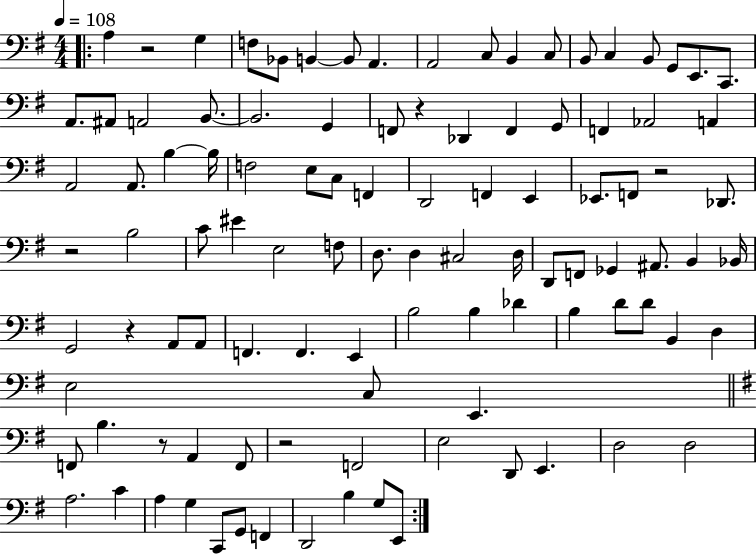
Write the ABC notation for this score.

X:1
T:
M:4/4
L:1/8
Q:1/4=108
K:G clef=bass
|: A,2 z4 G,2 | =F, _B,, =B,,2- =B,, A,,3 | A,,4 C, B,,2 C, | B,, C,2 B,, G,, E,,3/2 C,,3/2 |
A,,3/2 ^A,, =A,,4 B,,3/2- | B,,6 G,,2 | =F,, z2 _D,,2 =F,,2 G,, | =F,,2 _A,,4 =A,,2 |
A,,4 A,,3/2 B,2- B,/2 | =F,4 E, C, =F,,2 | D,,4 =F,,2 E,,2 | _E,,3/2 =F,, z4 _D,,3/2 |
z4 B,4 | C ^E2 =E,4 =F, | D,3/2 D,2 ^C,4 D,/2 | D,, =F,, _G,,2 ^A,,3/2 B,,2 _B,,/2 |
G,,4 z2 A,, A,, | =F,,3 =F,,3 E,,2 | B,4 B,2 _D2 | B,2 D D B,,2 D,2 |
E,4 C, E,,3 ||
K:Em clef=bass
=F,, B,3 z A,,2 =F,, | z4 =F,,4 | E,4 D,, E,,3 | D,4 D,4 |
A,6 C2 | A,2 G,2 C,, G,, =F,,2 | D,,4 B,2 G, E,, :|